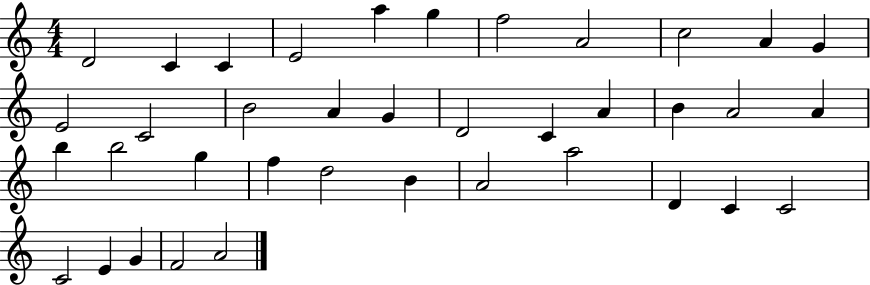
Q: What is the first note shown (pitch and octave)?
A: D4